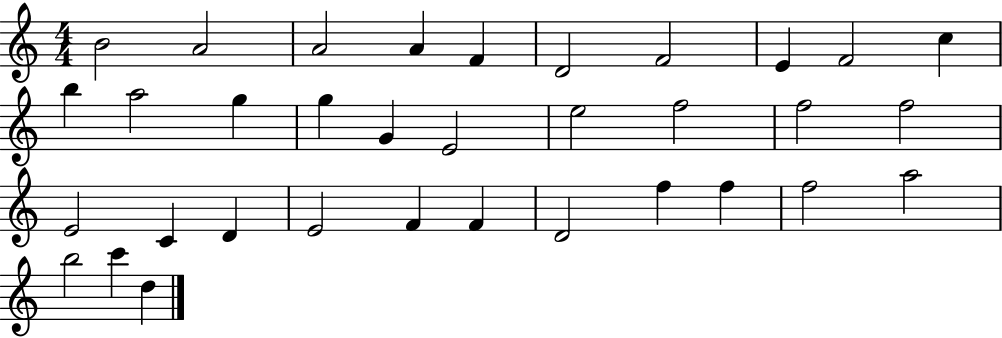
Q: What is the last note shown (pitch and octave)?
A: D5